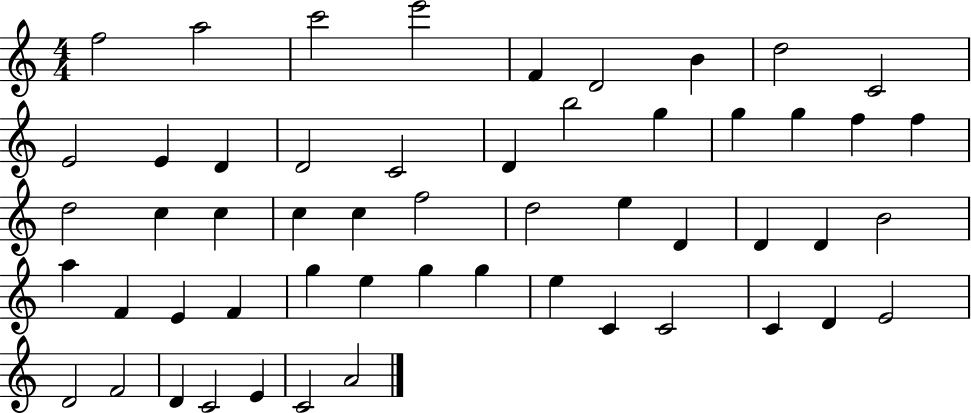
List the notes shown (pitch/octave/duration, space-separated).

F5/h A5/h C6/h E6/h F4/q D4/h B4/q D5/h C4/h E4/h E4/q D4/q D4/h C4/h D4/q B5/h G5/q G5/q G5/q F5/q F5/q D5/h C5/q C5/q C5/q C5/q F5/h D5/h E5/q D4/q D4/q D4/q B4/h A5/q F4/q E4/q F4/q G5/q E5/q G5/q G5/q E5/q C4/q C4/h C4/q D4/q E4/h D4/h F4/h D4/q C4/h E4/q C4/h A4/h